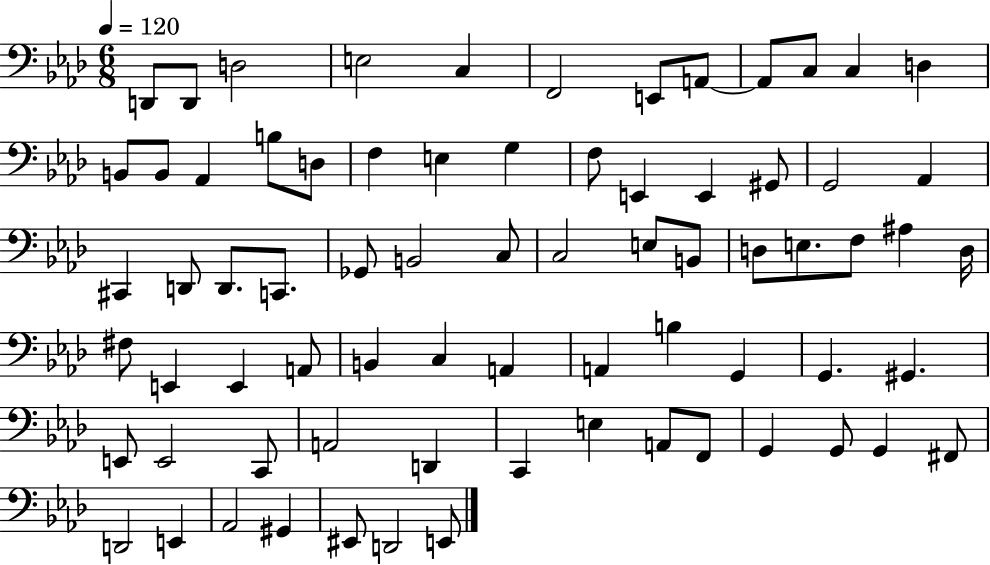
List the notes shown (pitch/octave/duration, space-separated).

D2/e D2/e D3/h E3/h C3/q F2/h E2/e A2/e A2/e C3/e C3/q D3/q B2/e B2/e Ab2/q B3/e D3/e F3/q E3/q G3/q F3/e E2/q E2/q G#2/e G2/h Ab2/q C#2/q D2/e D2/e. C2/e. Gb2/e B2/h C3/e C3/h E3/e B2/e D3/e E3/e. F3/e A#3/q D3/s F#3/e E2/q E2/q A2/e B2/q C3/q A2/q A2/q B3/q G2/q G2/q. G#2/q. E2/e E2/h C2/e A2/h D2/q C2/q E3/q A2/e F2/e G2/q G2/e G2/q F#2/e D2/h E2/q Ab2/h G#2/q E#2/e D2/h E2/e